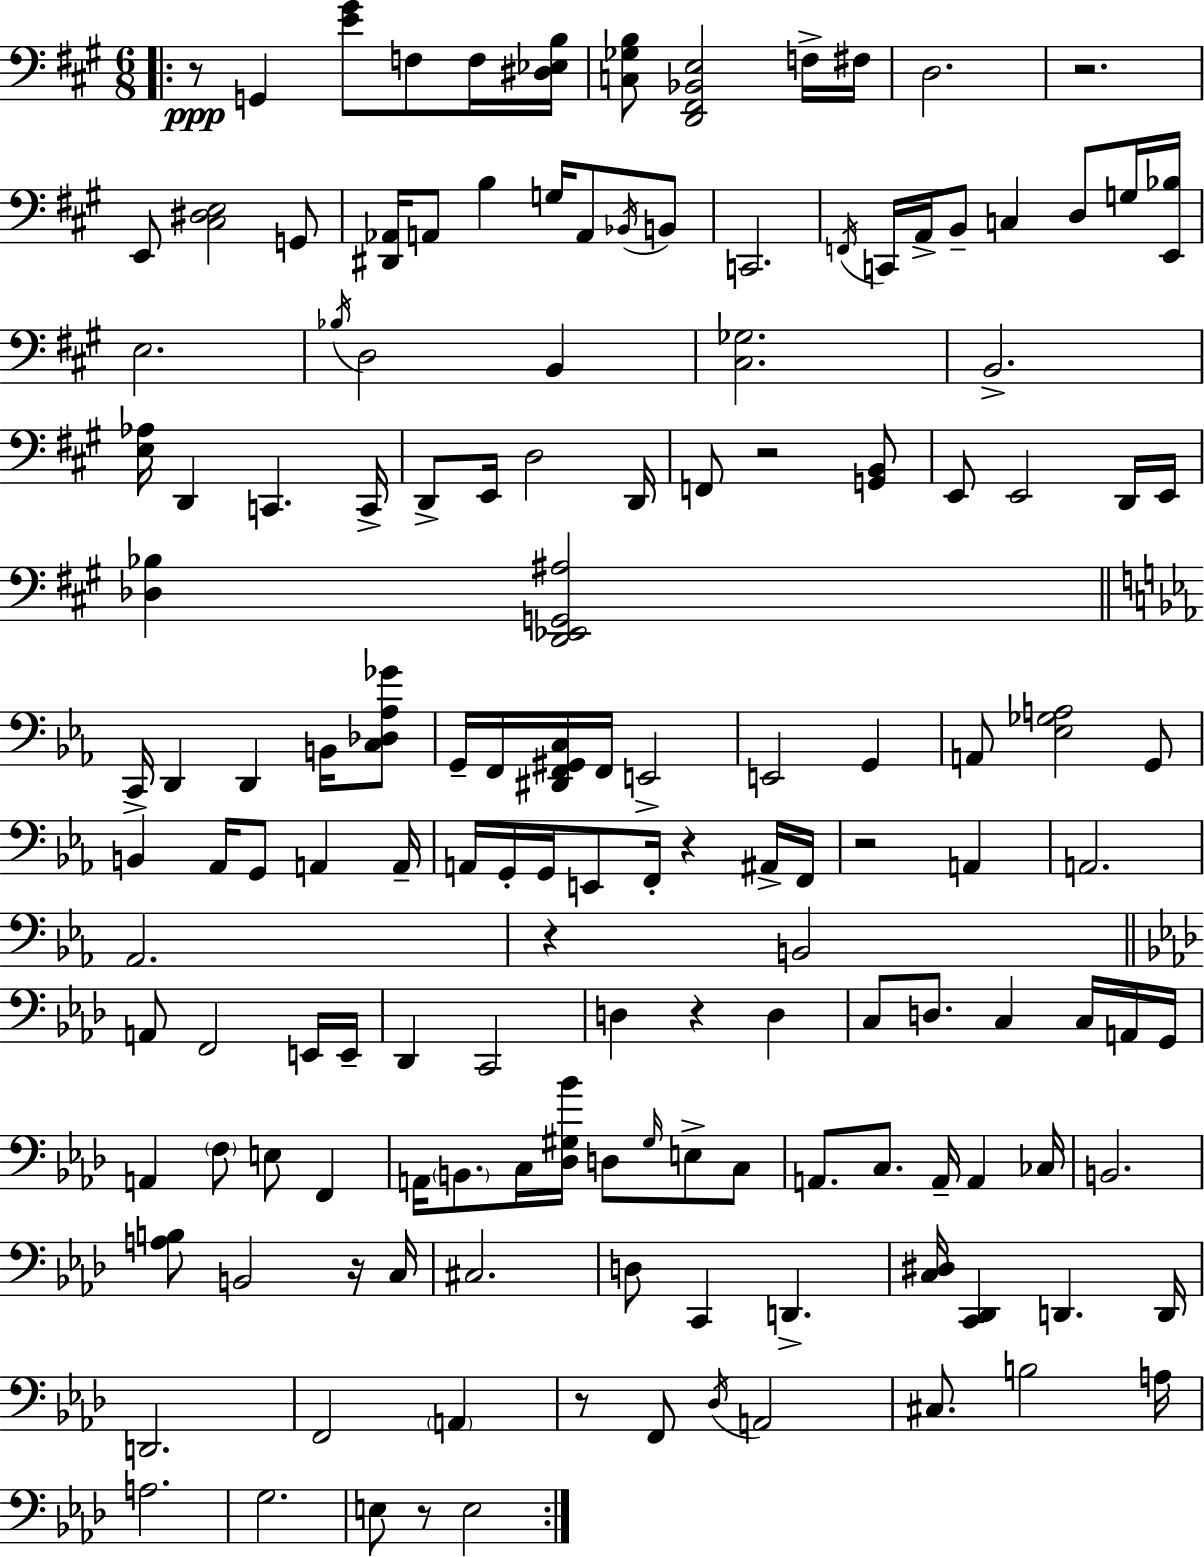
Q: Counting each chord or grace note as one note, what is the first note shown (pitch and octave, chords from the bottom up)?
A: G2